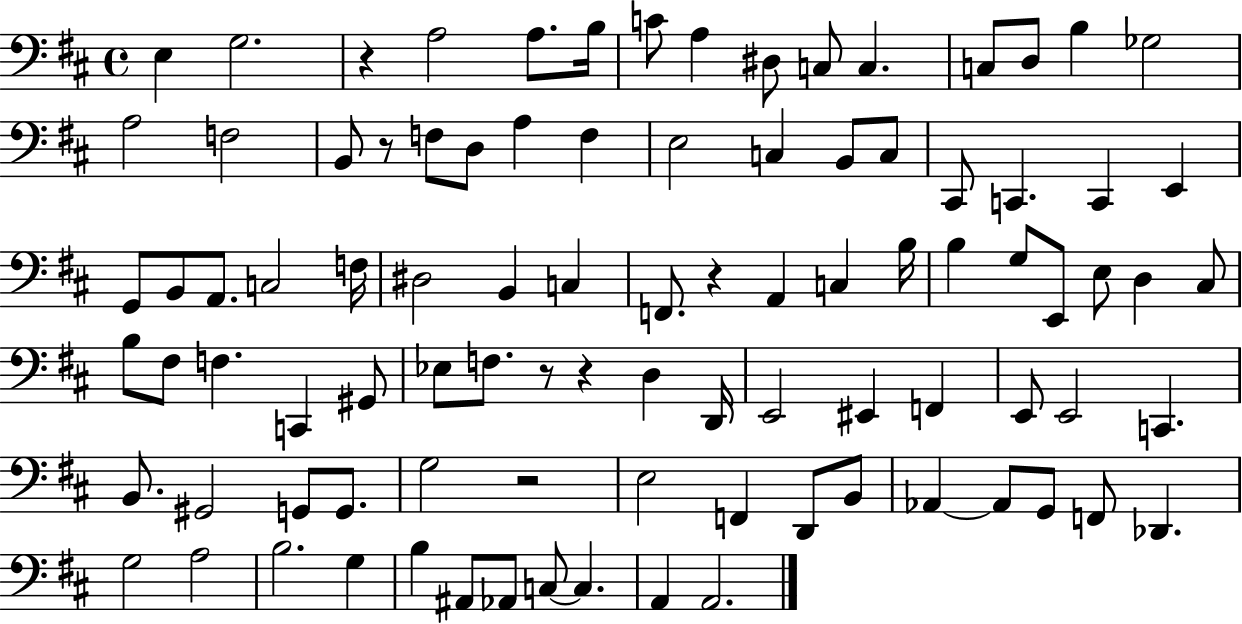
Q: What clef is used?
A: bass